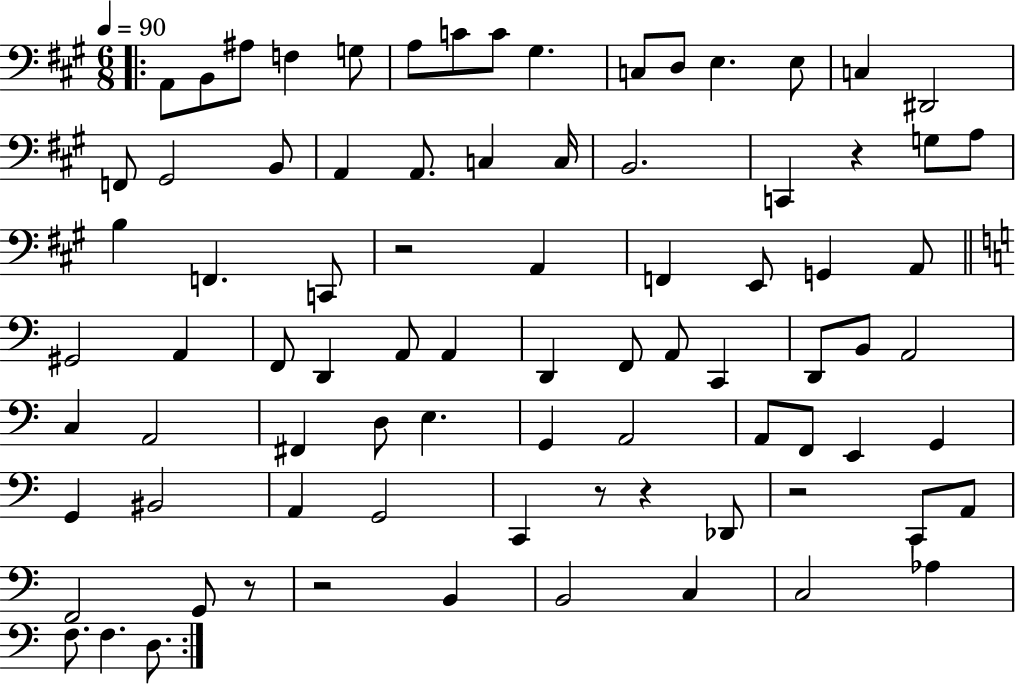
X:1
T:
M:6/8
L:1/8
Q:1/4=90
K:A clef=bass
|: A,, B,, ^A, =F,2 =G, | A, =C =C G,3 | =C, D, E,3 E, | =C,2 ^D,,4 |
=F,, G,,4 B,, | A,,2 A,,3/2 =C,2 =C,/2 | B,,6 | =C,,2 z2 =G, A, |
B,2 =F,,3 =C,, | z4 A,,2 | =F,,2 E,, =G,,2 A,, ||
K:Am clef=bass
^G,,4 A,,2 | F,, D,,2 A,, A,,2 | D,,2 F,, A,, C,,2 | D,, B,, A,,4 |
C,2 A,,4 | ^F,,2 D, E,3 | G,,2 A,,4 | A,, F,, E,,2 G,,2 |
G,,2 ^B,,4 | A,,2 G,,4 | C,,2 z z2 _D,, | z4 C,, A,, |
F,,4 G,, z | z4 B,,2 | B,,4 C,2 | C,4 _A,2 |
F,3/2 F,3 D,3/2 :|